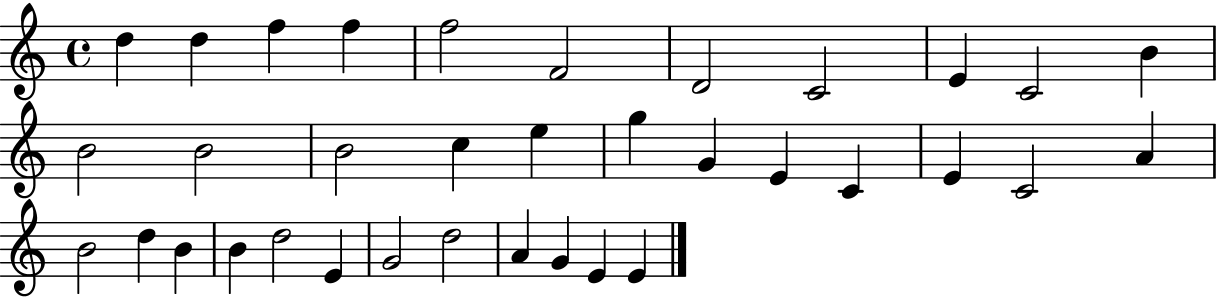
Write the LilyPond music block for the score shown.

{
  \clef treble
  \time 4/4
  \defaultTimeSignature
  \key c \major
  d''4 d''4 f''4 f''4 | f''2 f'2 | d'2 c'2 | e'4 c'2 b'4 | \break b'2 b'2 | b'2 c''4 e''4 | g''4 g'4 e'4 c'4 | e'4 c'2 a'4 | \break b'2 d''4 b'4 | b'4 d''2 e'4 | g'2 d''2 | a'4 g'4 e'4 e'4 | \break \bar "|."
}